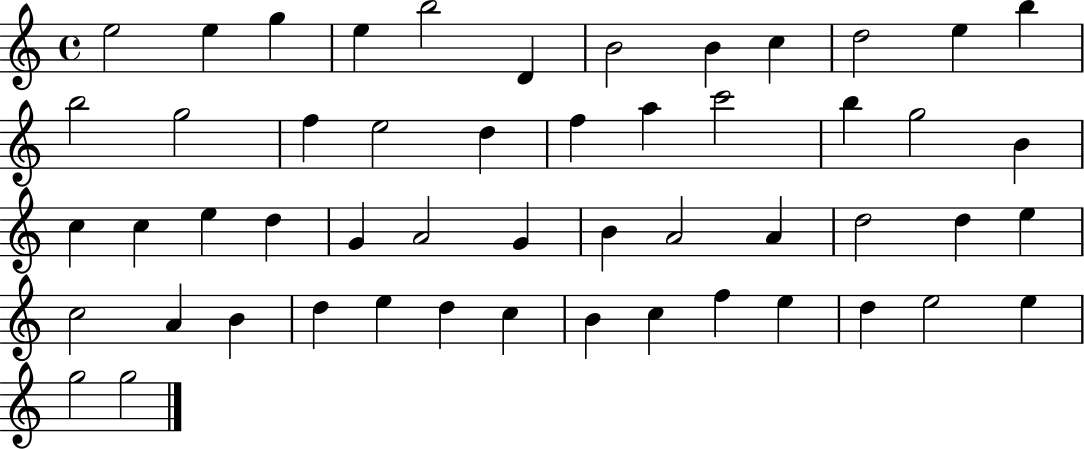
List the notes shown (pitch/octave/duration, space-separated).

E5/h E5/q G5/q E5/q B5/h D4/q B4/h B4/q C5/q D5/h E5/q B5/q B5/h G5/h F5/q E5/h D5/q F5/q A5/q C6/h B5/q G5/h B4/q C5/q C5/q E5/q D5/q G4/q A4/h G4/q B4/q A4/h A4/q D5/h D5/q E5/q C5/h A4/q B4/q D5/q E5/q D5/q C5/q B4/q C5/q F5/q E5/q D5/q E5/h E5/q G5/h G5/h